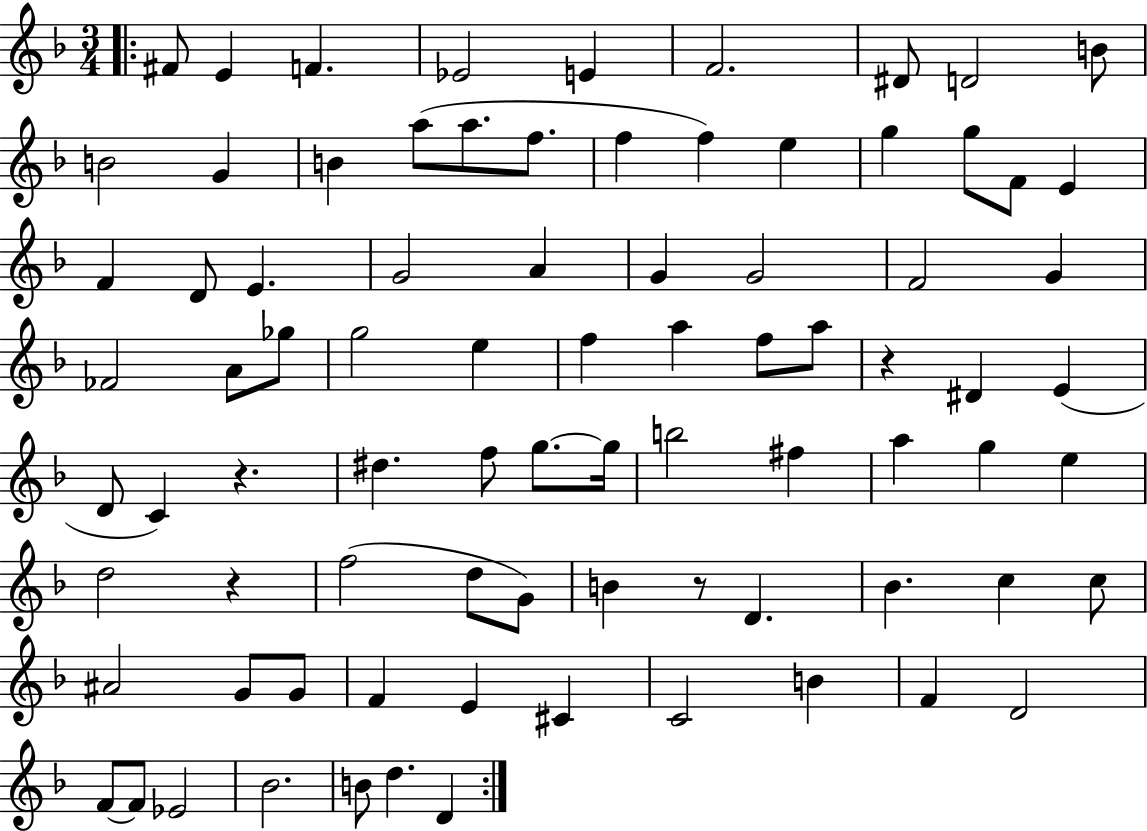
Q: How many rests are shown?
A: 4